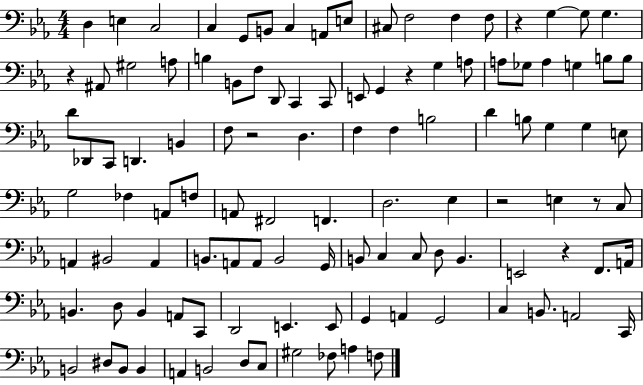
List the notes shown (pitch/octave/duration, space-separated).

D3/q E3/q C3/h C3/q G2/e B2/e C3/q A2/e E3/e C#3/e F3/h F3/q F3/e R/q G3/q G3/e G3/q. R/q A#2/e G#3/h A3/e B3/q B2/e F3/e D2/e C2/q C2/e E2/e G2/q R/q G3/q A3/e A3/e Gb3/e A3/q G3/q B3/e B3/e D4/e Db2/e C2/e D2/q. B2/q F3/e R/h D3/q. F3/q F3/q B3/h D4/q B3/e G3/q G3/q E3/e G3/h Fb3/q A2/e F3/e A2/e F#2/h F2/q. D3/h. Eb3/q R/h E3/q R/e C3/e A2/q B#2/h A2/q B2/e. A2/e A2/e B2/h G2/s B2/e C3/q C3/e D3/e B2/q. E2/h R/q F2/e. A2/s B2/q. D3/e B2/q A2/e C2/e D2/h E2/q. E2/e G2/q A2/q G2/h C3/q B2/e. A2/h C2/s B2/h D#3/e B2/e B2/q A2/q B2/h D3/e C3/e G#3/h Fb3/e A3/q F3/e